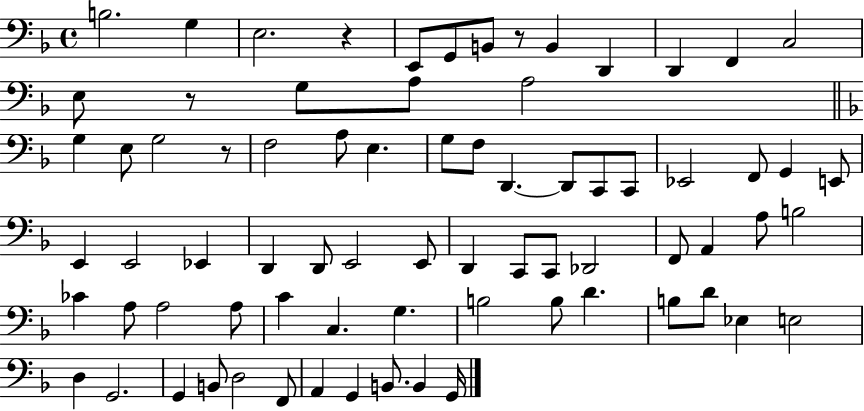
{
  \clef bass
  \time 4/4
  \defaultTimeSignature
  \key f \major
  b2. g4 | e2. r4 | e,8 g,8 b,8 r8 b,4 d,4 | d,4 f,4 c2 | \break e8 r8 g8 a8 a2 | \bar "||" \break \key f \major g4 e8 g2 r8 | f2 a8 e4. | g8 f8 d,4.~ d,8 c,8 c,8 | ees,2 f,8 g,4 e,8 | \break e,4 e,2 ees,4 | d,4 d,8 e,2 e,8 | d,4 c,8 c,8 des,2 | f,8 a,4 a8 b2 | \break ces'4 a8 a2 a8 | c'4 c4. g4. | b2 b8 d'4. | b8 d'8 ees4 e2 | \break d4 g,2. | g,4 b,8 d2 f,8 | a,4 g,4 b,8. b,4 g,16 | \bar "|."
}